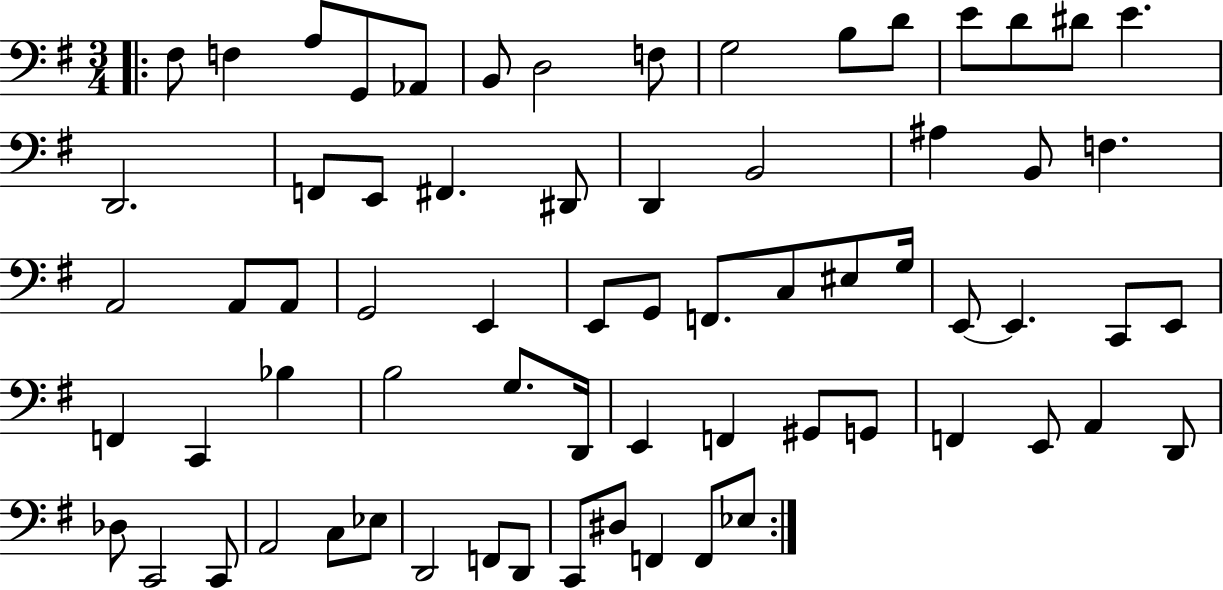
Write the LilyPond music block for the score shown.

{
  \clef bass
  \numericTimeSignature
  \time 3/4
  \key g \major
  \repeat volta 2 { \bar ".|:" fis8 f4 a8 g,8 aes,8 | b,8 d2 f8 | g2 b8 d'8 | e'8 d'8 dis'8 e'4. | \break d,2. | f,8 e,8 fis,4. dis,8 | d,4 b,2 | ais4 b,8 f4. | \break a,2 a,8 a,8 | g,2 e,4 | e,8 g,8 f,8. c8 eis8 g16 | e,8~ e,4. c,8 e,8 | \break f,4 c,4 bes4 | b2 g8. d,16 | e,4 f,4 gis,8 g,8 | f,4 e,8 a,4 d,8 | \break des8 c,2 c,8 | a,2 c8 ees8 | d,2 f,8 d,8 | c,8 dis8 f,4 f,8 ees8 | \break }
}